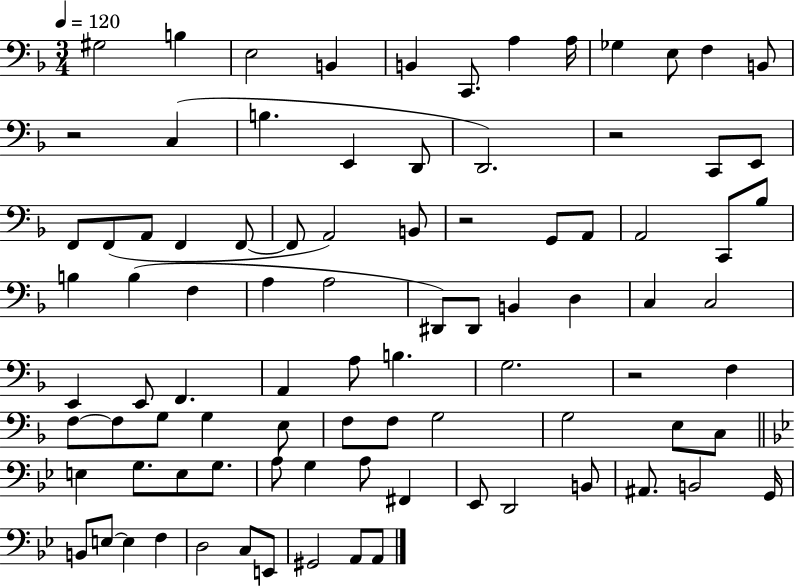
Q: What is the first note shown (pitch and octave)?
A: G#3